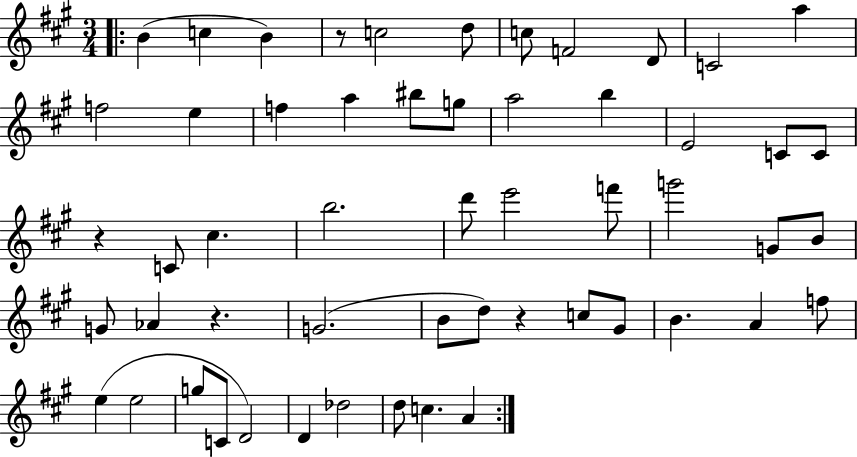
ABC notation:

X:1
T:
M:3/4
L:1/8
K:A
|: (B2 =c2 B2) | z =c4 d | =c =F4 D | =C4 a2 |
=f4 e2 | =f2 a2 ^b =g | a4 b2 | E4 =C =C |
z2 =C ^c3 | b6 | d' e'4 =f' | =g'4 =G B |
=G _A2 z3 | (=G6 | B d) z2 =c G | B3 A2 =f |
(e2 e4 | =g =C D4) | D2 _d4 | d =c3 A2 :|